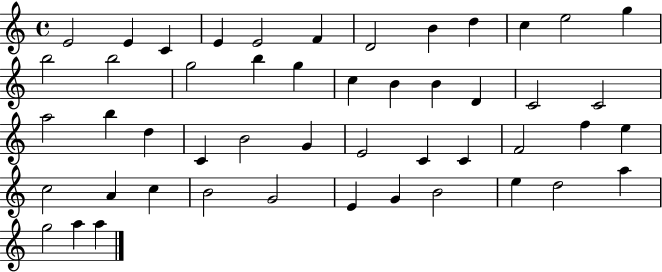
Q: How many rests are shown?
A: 0